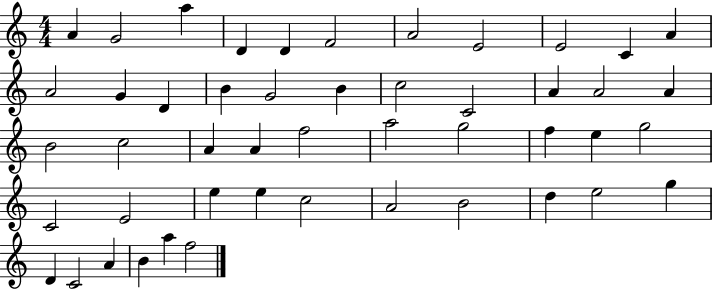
X:1
T:
M:4/4
L:1/8
K:C
A2 G4 a2 | D2 D2 F4 | A4 E4 | E4 C2 A2 |
A4 G2 D2 | B2 G4 B2 | c4 C4 | A2 A4 A2 |
B4 c4 | A2 A2 f4 | a4 g4 | f2 e2 g4 |
C4 E4 | e2 e2 c4 | A4 B4 | d2 e4 g2 |
D2 C4 A2 | B2 a2 f4 |]